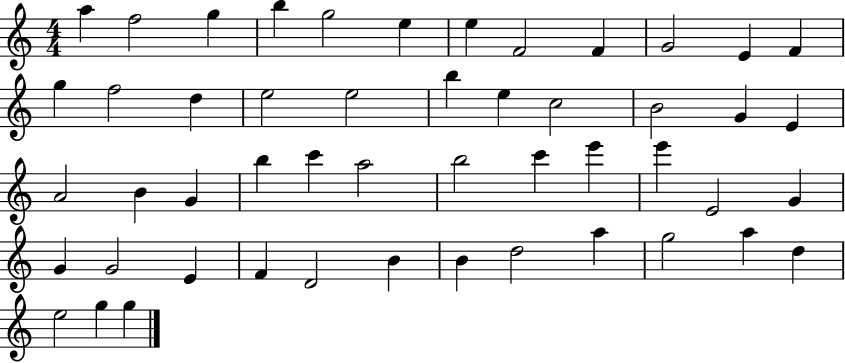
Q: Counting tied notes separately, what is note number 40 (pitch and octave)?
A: D4